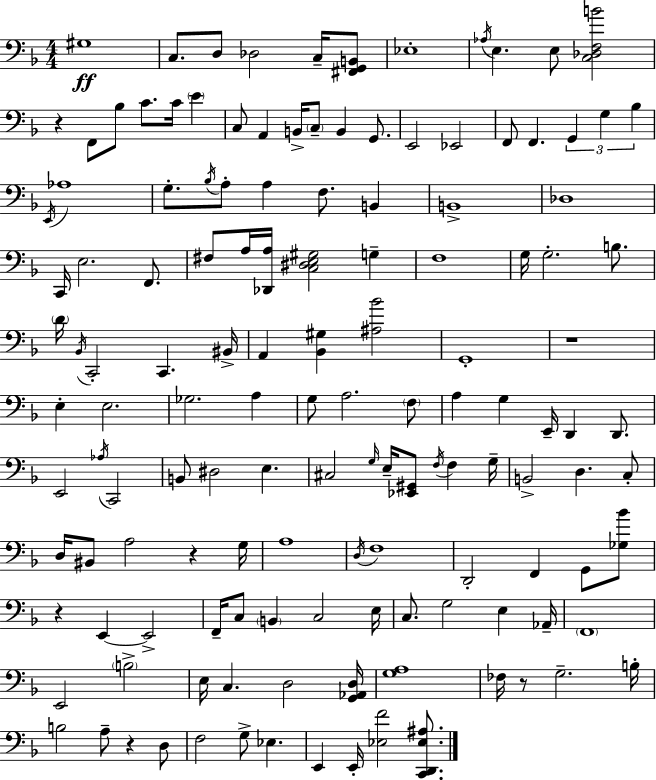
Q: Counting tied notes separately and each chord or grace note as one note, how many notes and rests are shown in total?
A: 137